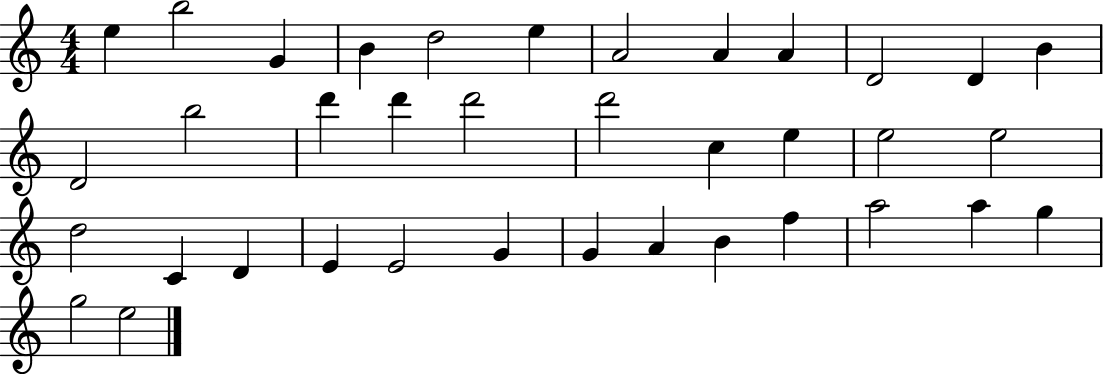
E5/q B5/h G4/q B4/q D5/h E5/q A4/h A4/q A4/q D4/h D4/q B4/q D4/h B5/h D6/q D6/q D6/h D6/h C5/q E5/q E5/h E5/h D5/h C4/q D4/q E4/q E4/h G4/q G4/q A4/q B4/q F5/q A5/h A5/q G5/q G5/h E5/h